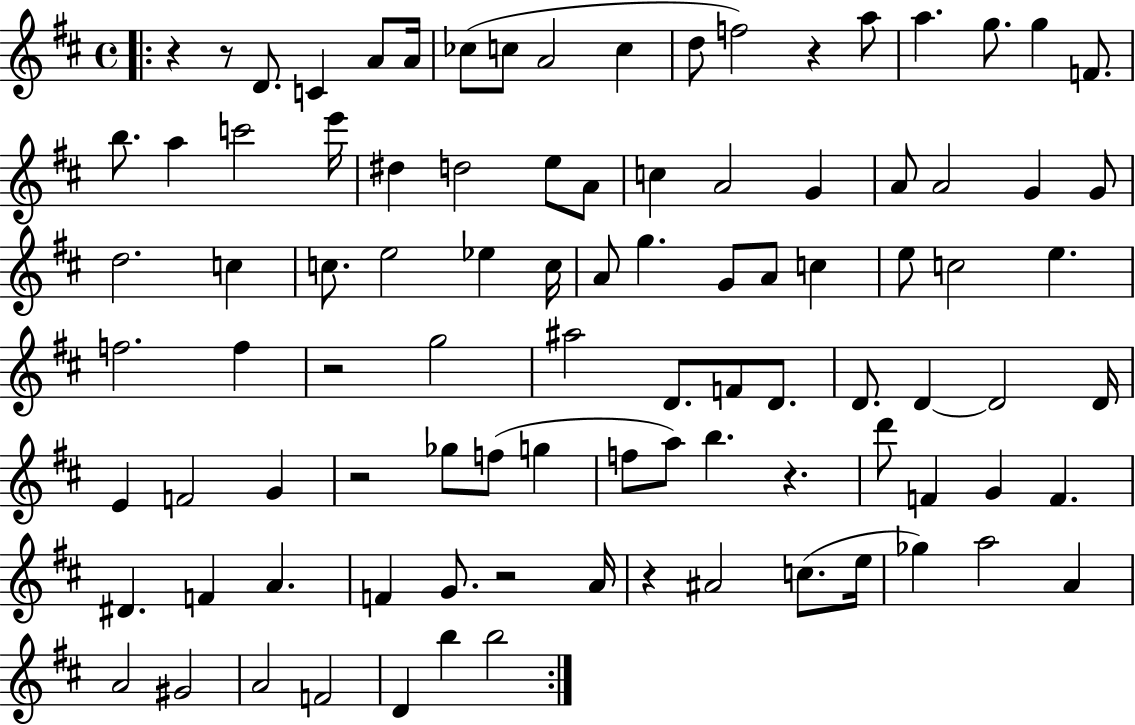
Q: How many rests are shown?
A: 8